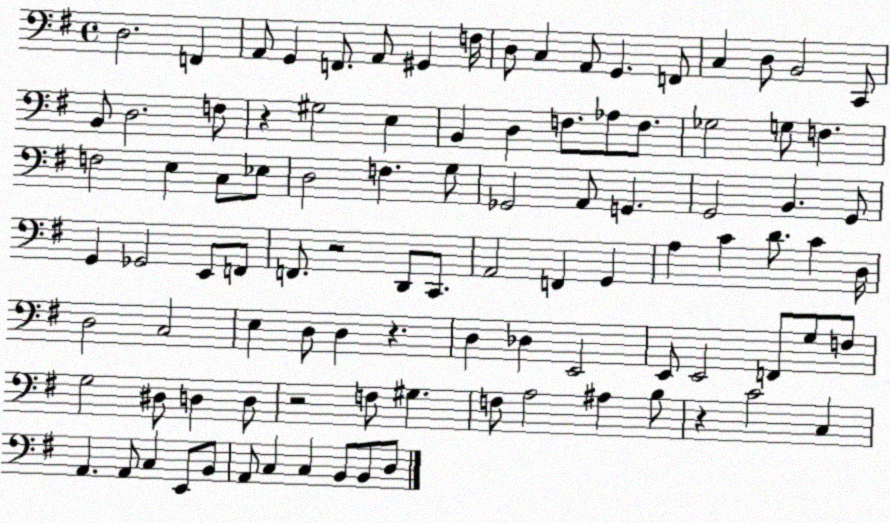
X:1
T:
M:C
L:1/8
K:G clef=bass
D,6 =F,,2 | A,, G,,2 =F,,3/2 A,, ^G,,2 =F,/2 | D, C,2 A,, G,,3 =F,, | C,2 D, B,,4 C,, |
B,, D,6 =F, | z2 ^G,4 E,2 | B,,2 D,2 =F,3/2 _A, =F,3/2 | _G,4 =G, =F,3 |
=F,4 E,2 C, _E, | D,4 =F,3 G, | _G,,4 A,, =G,,3 | G,,4 B,,3 G,, |
G,,2 _G,,4 E,, =F,, | =F,,3/2 z4 D,, C,,3/2 | A,,4 =F,,2 G,,2 | A,2 C2 D3/2 C2 D,/2 |
D,4 C,4 | E,2 D, D,2 z3 | D,2 _D,2 E,,4 | E,, E,,4 =F,, G, =F, |
G,4 ^D, =D,2 =D, | z4 =F, ^G,3 | =F, A,4 ^A,2 B, | z2 C4 C,2 |
A,,3 A,, C,2 E,, B,, | A,, C,2 C,2 B,, B,, D, |]